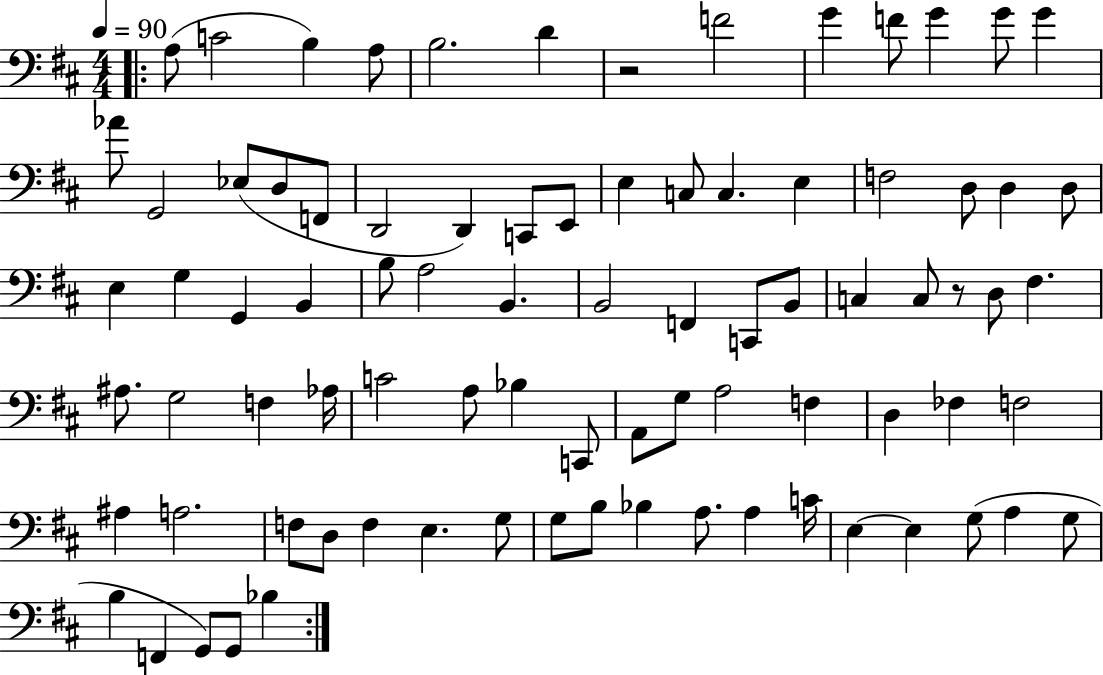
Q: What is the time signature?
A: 4/4